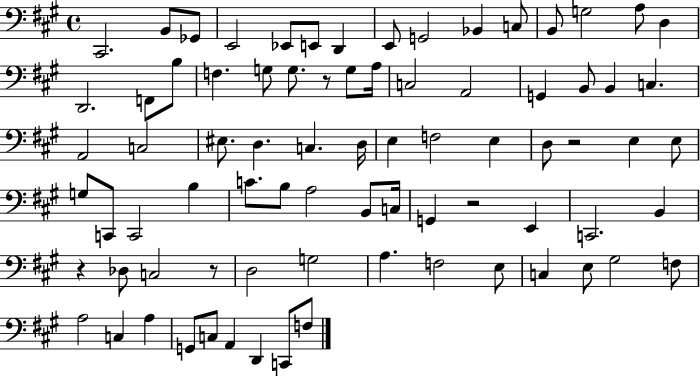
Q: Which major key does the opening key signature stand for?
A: A major